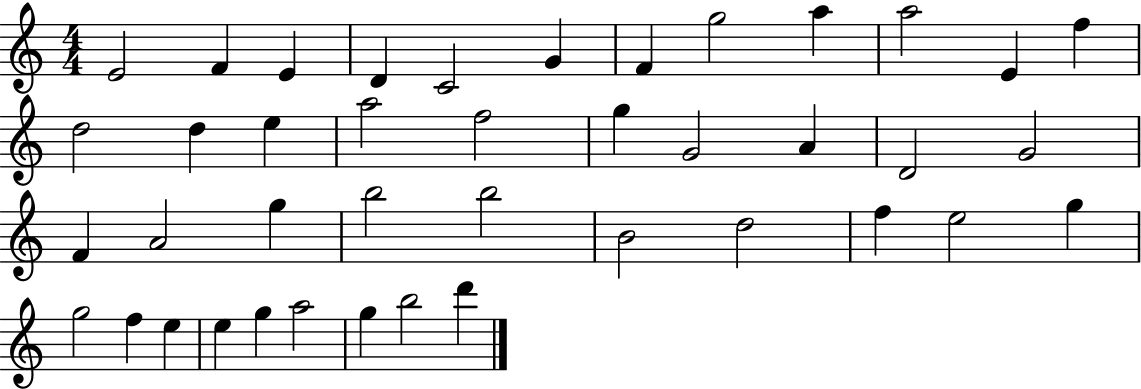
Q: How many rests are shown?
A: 0